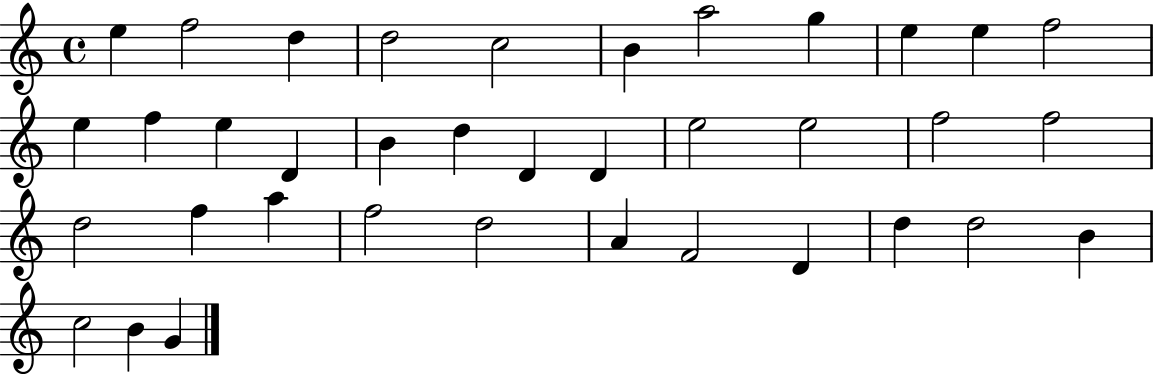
{
  \clef treble
  \time 4/4
  \defaultTimeSignature
  \key c \major
  e''4 f''2 d''4 | d''2 c''2 | b'4 a''2 g''4 | e''4 e''4 f''2 | \break e''4 f''4 e''4 d'4 | b'4 d''4 d'4 d'4 | e''2 e''2 | f''2 f''2 | \break d''2 f''4 a''4 | f''2 d''2 | a'4 f'2 d'4 | d''4 d''2 b'4 | \break c''2 b'4 g'4 | \bar "|."
}